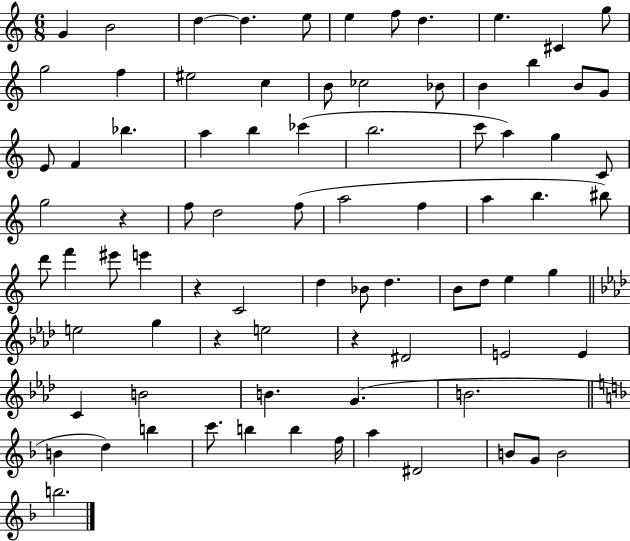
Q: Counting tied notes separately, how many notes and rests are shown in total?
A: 82